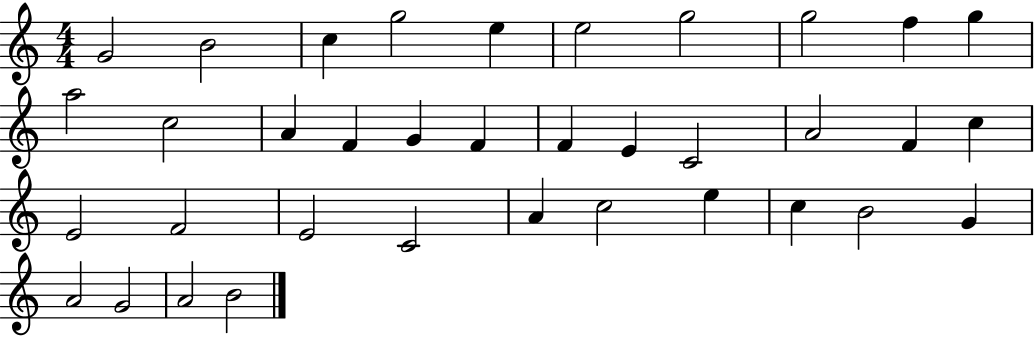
{
  \clef treble
  \numericTimeSignature
  \time 4/4
  \key c \major
  g'2 b'2 | c''4 g''2 e''4 | e''2 g''2 | g''2 f''4 g''4 | \break a''2 c''2 | a'4 f'4 g'4 f'4 | f'4 e'4 c'2 | a'2 f'4 c''4 | \break e'2 f'2 | e'2 c'2 | a'4 c''2 e''4 | c''4 b'2 g'4 | \break a'2 g'2 | a'2 b'2 | \bar "|."
}